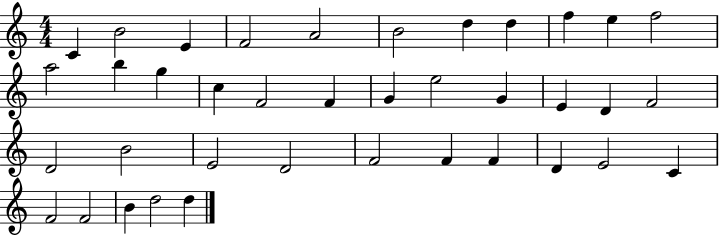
{
  \clef treble
  \numericTimeSignature
  \time 4/4
  \key c \major
  c'4 b'2 e'4 | f'2 a'2 | b'2 d''4 d''4 | f''4 e''4 f''2 | \break a''2 b''4 g''4 | c''4 f'2 f'4 | g'4 e''2 g'4 | e'4 d'4 f'2 | \break d'2 b'2 | e'2 d'2 | f'2 f'4 f'4 | d'4 e'2 c'4 | \break f'2 f'2 | b'4 d''2 d''4 | \bar "|."
}